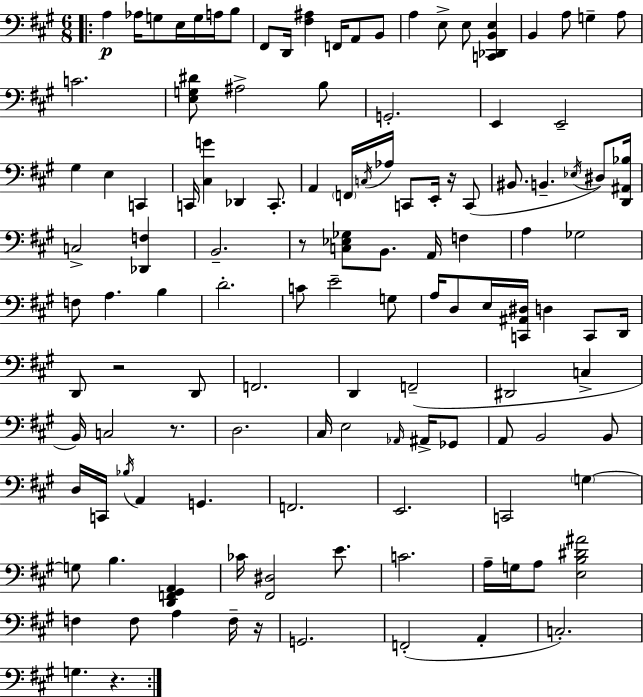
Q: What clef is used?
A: bass